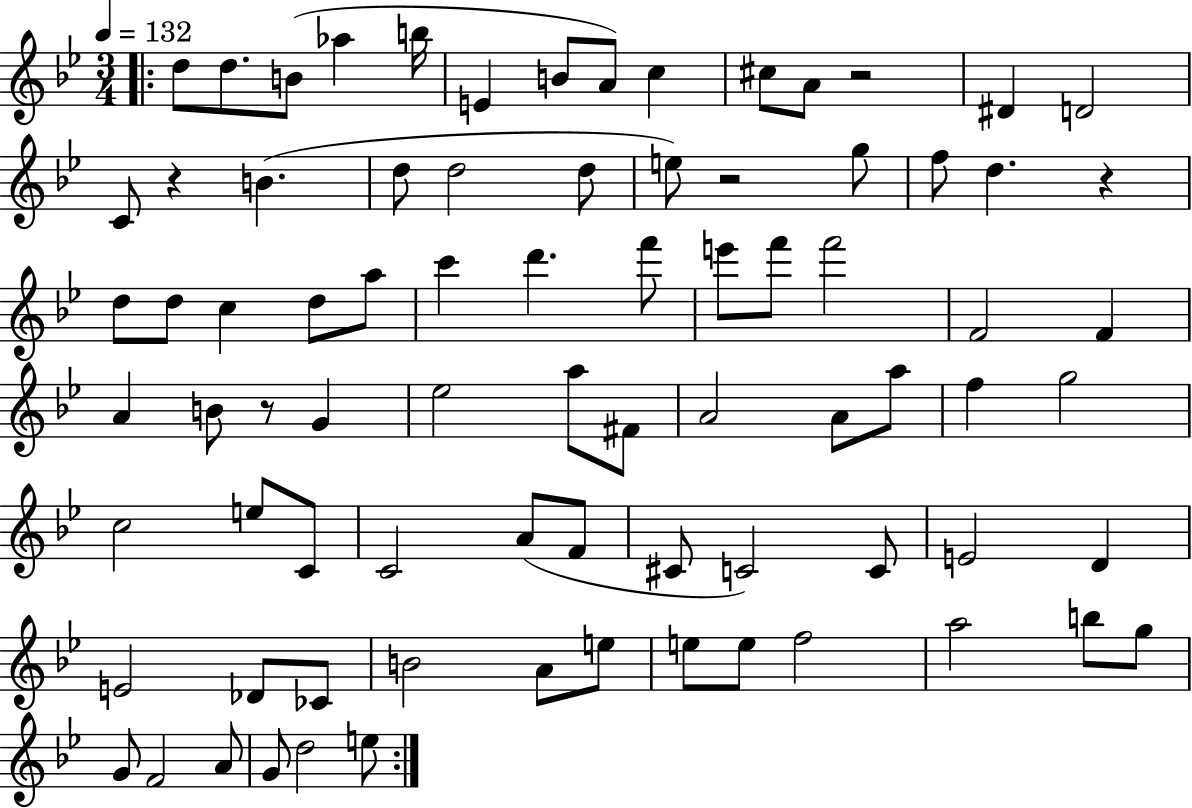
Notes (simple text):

D5/e D5/e. B4/e Ab5/q B5/s E4/q B4/e A4/e C5/q C#5/e A4/e R/h D#4/q D4/h C4/e R/q B4/q. D5/e D5/h D5/e E5/e R/h G5/e F5/e D5/q. R/q D5/e D5/e C5/q D5/e A5/e C6/q D6/q. F6/e E6/e F6/e F6/h F4/h F4/q A4/q B4/e R/e G4/q Eb5/h A5/e F#4/e A4/h A4/e A5/e F5/q G5/h C5/h E5/e C4/e C4/h A4/e F4/e C#4/e C4/h C4/e E4/h D4/q E4/h Db4/e Cb4/e B4/h A4/e E5/e E5/e E5/e F5/h A5/h B5/e G5/e G4/e F4/h A4/e G4/e D5/h E5/e